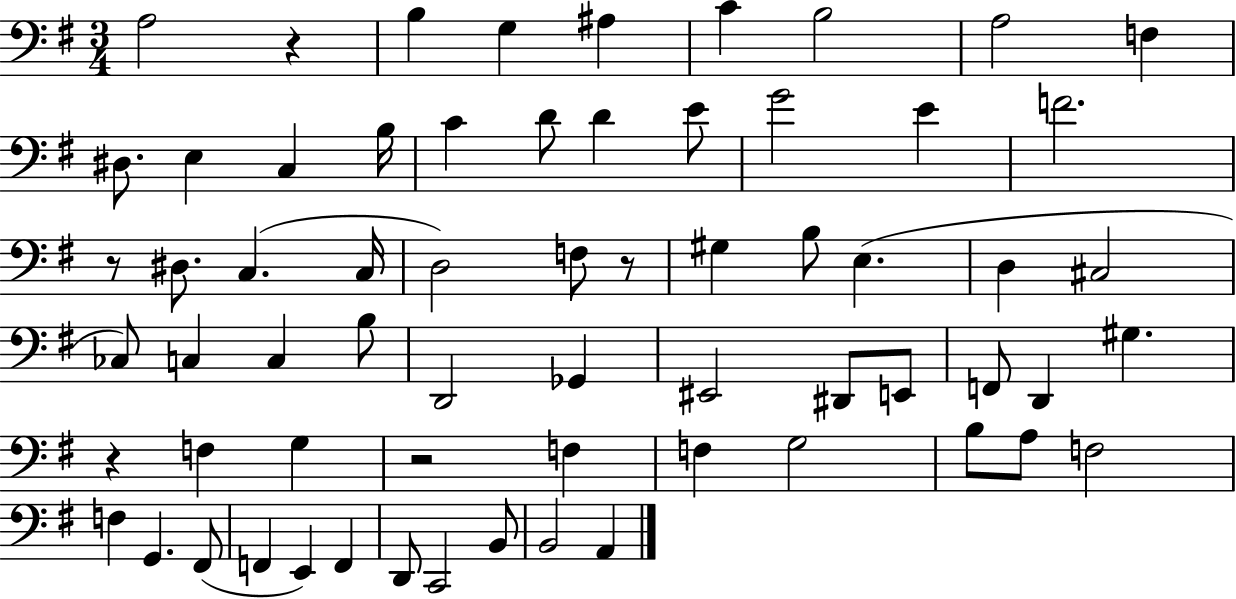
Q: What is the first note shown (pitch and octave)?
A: A3